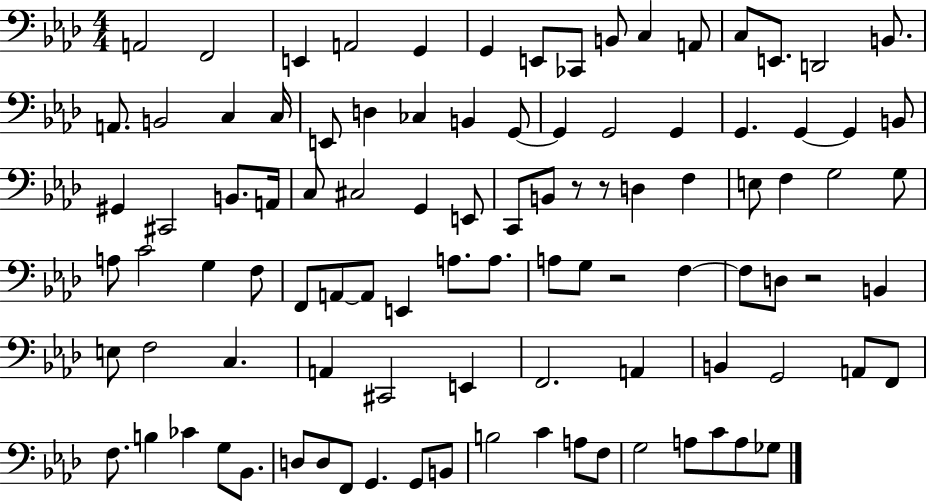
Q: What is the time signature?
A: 4/4